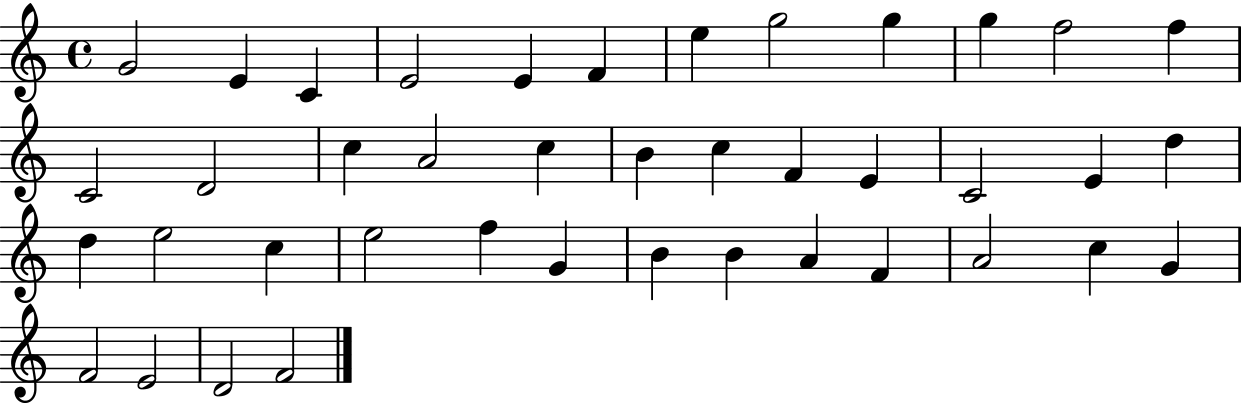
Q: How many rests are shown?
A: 0